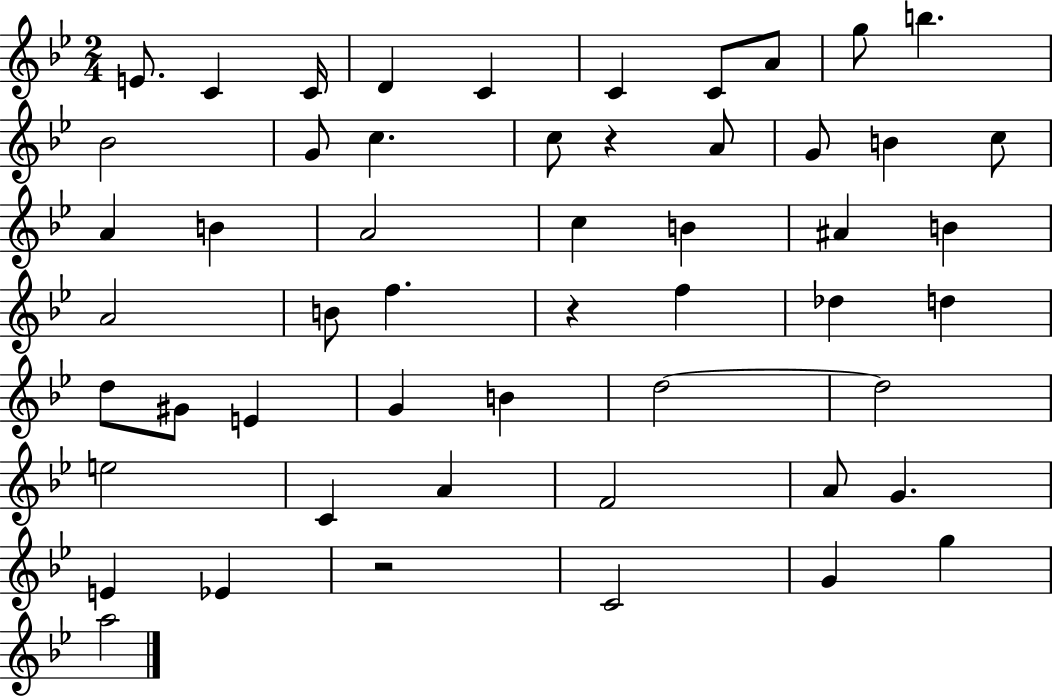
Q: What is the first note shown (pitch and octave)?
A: E4